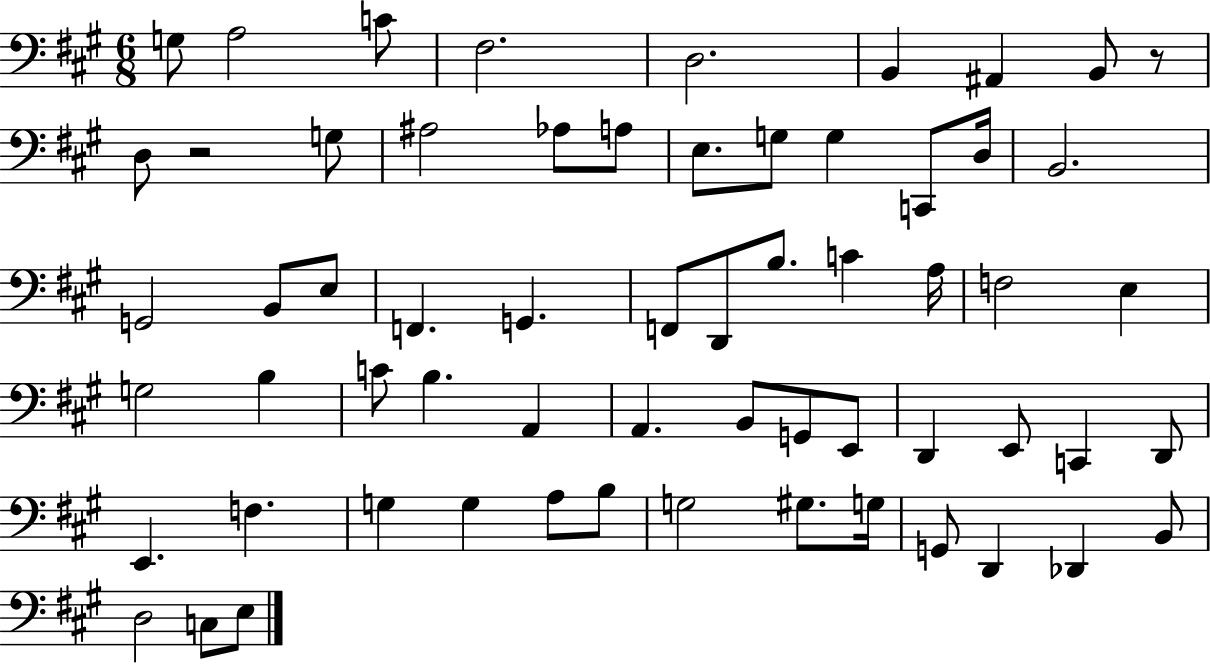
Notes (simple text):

G3/e A3/h C4/e F#3/h. D3/h. B2/q A#2/q B2/e R/e D3/e R/h G3/e A#3/h Ab3/e A3/e E3/e. G3/e G3/q C2/e D3/s B2/h. G2/h B2/e E3/e F2/q. G2/q. F2/e D2/e B3/e. C4/q A3/s F3/h E3/q G3/h B3/q C4/e B3/q. A2/q A2/q. B2/e G2/e E2/e D2/q E2/e C2/q D2/e E2/q. F3/q. G3/q G3/q A3/e B3/e G3/h G#3/e. G3/s G2/e D2/q Db2/q B2/e D3/h C3/e E3/e